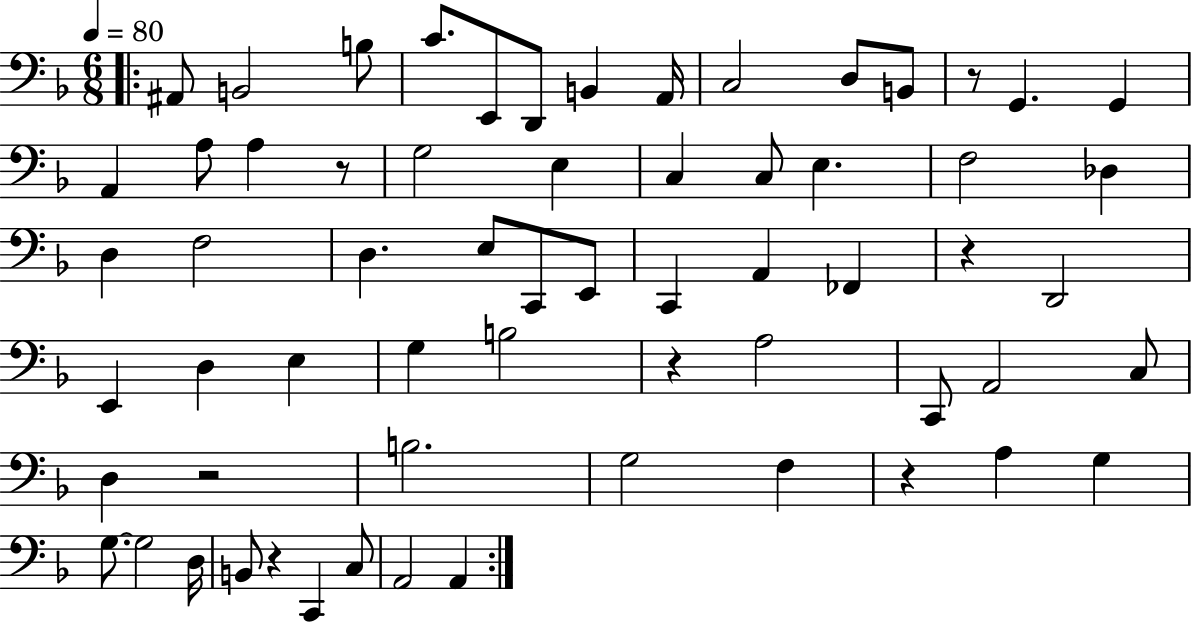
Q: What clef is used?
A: bass